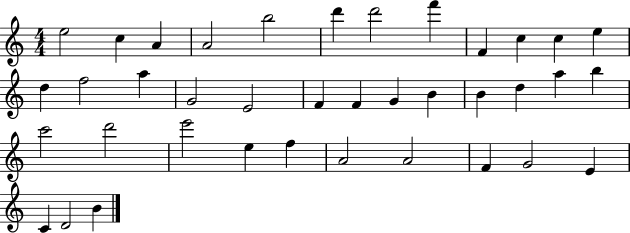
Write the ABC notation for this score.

X:1
T:
M:4/4
L:1/8
K:C
e4 c2 A2 | A4 b4 | d'2 d'4 f'2 | F2 c2 c2 e2 |
d2 f4 a2 | G4 E4 | F2 F2 G2 B2 | B2 d2 a2 b2 |
c'4 d'4 | e'4 e2 f2 | A4 A4 | F2 G4 E2 |
C2 D4 B2 |]